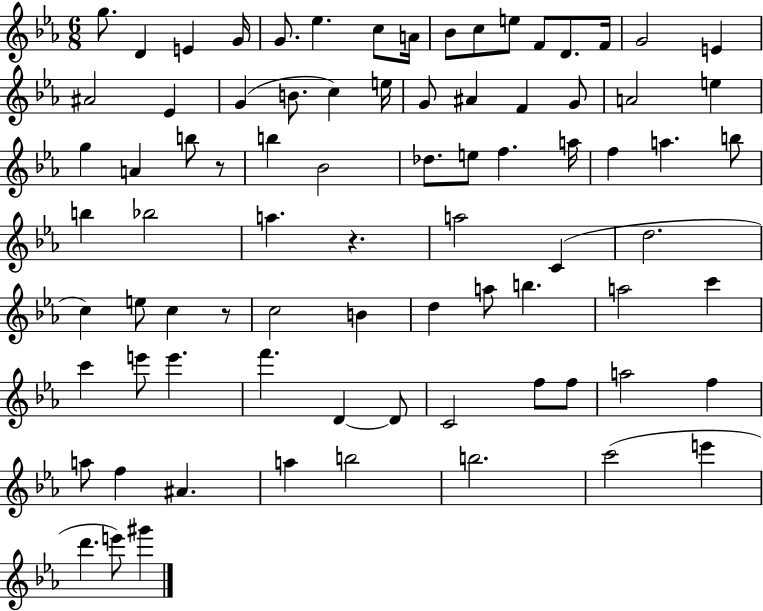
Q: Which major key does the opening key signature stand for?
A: Eb major